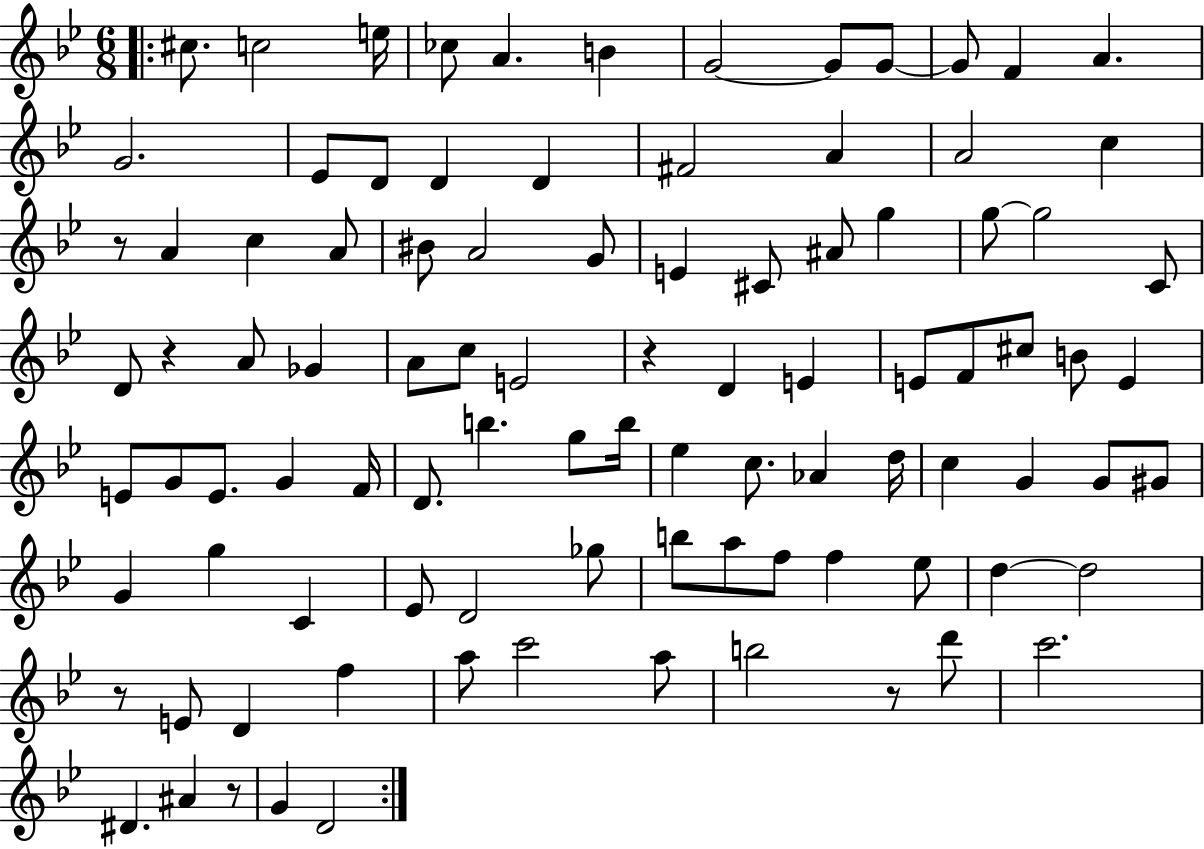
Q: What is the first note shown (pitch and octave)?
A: C#5